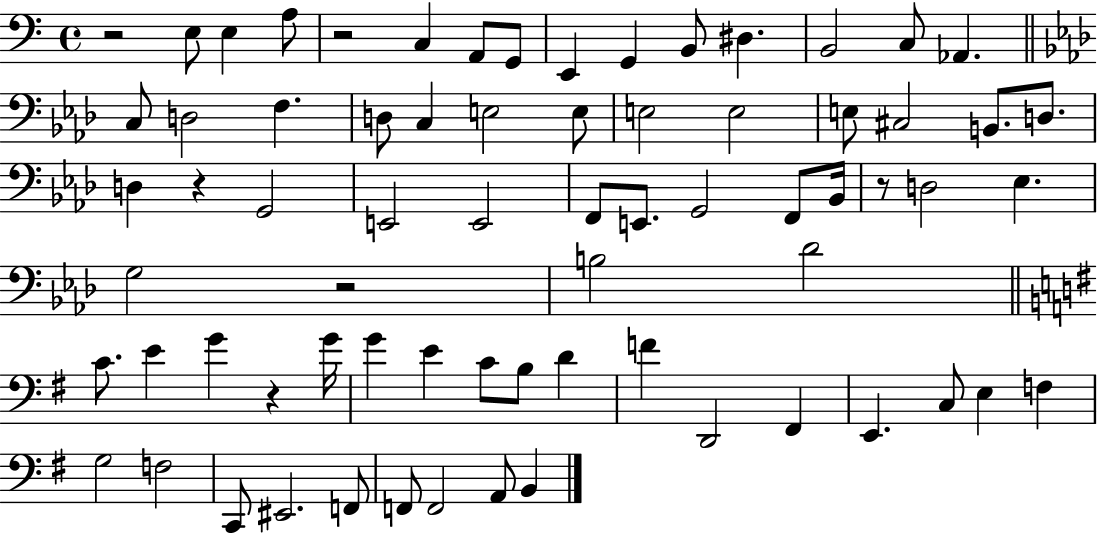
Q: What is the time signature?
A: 4/4